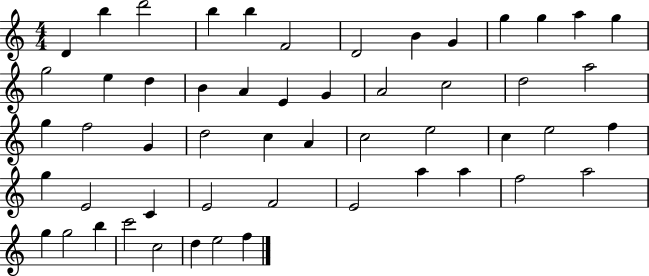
{
  \clef treble
  \numericTimeSignature
  \time 4/4
  \key c \major
  d'4 b''4 d'''2 | b''4 b''4 f'2 | d'2 b'4 g'4 | g''4 g''4 a''4 g''4 | \break g''2 e''4 d''4 | b'4 a'4 e'4 g'4 | a'2 c''2 | d''2 a''2 | \break g''4 f''2 g'4 | d''2 c''4 a'4 | c''2 e''2 | c''4 e''2 f''4 | \break g''4 e'2 c'4 | e'2 f'2 | e'2 a''4 a''4 | f''2 a''2 | \break g''4 g''2 b''4 | c'''2 c''2 | d''4 e''2 f''4 | \bar "|."
}